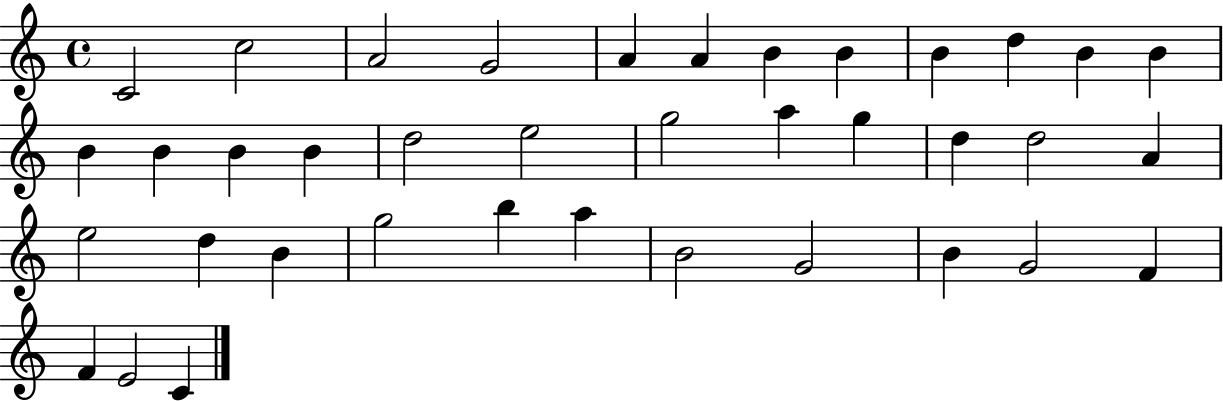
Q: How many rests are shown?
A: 0